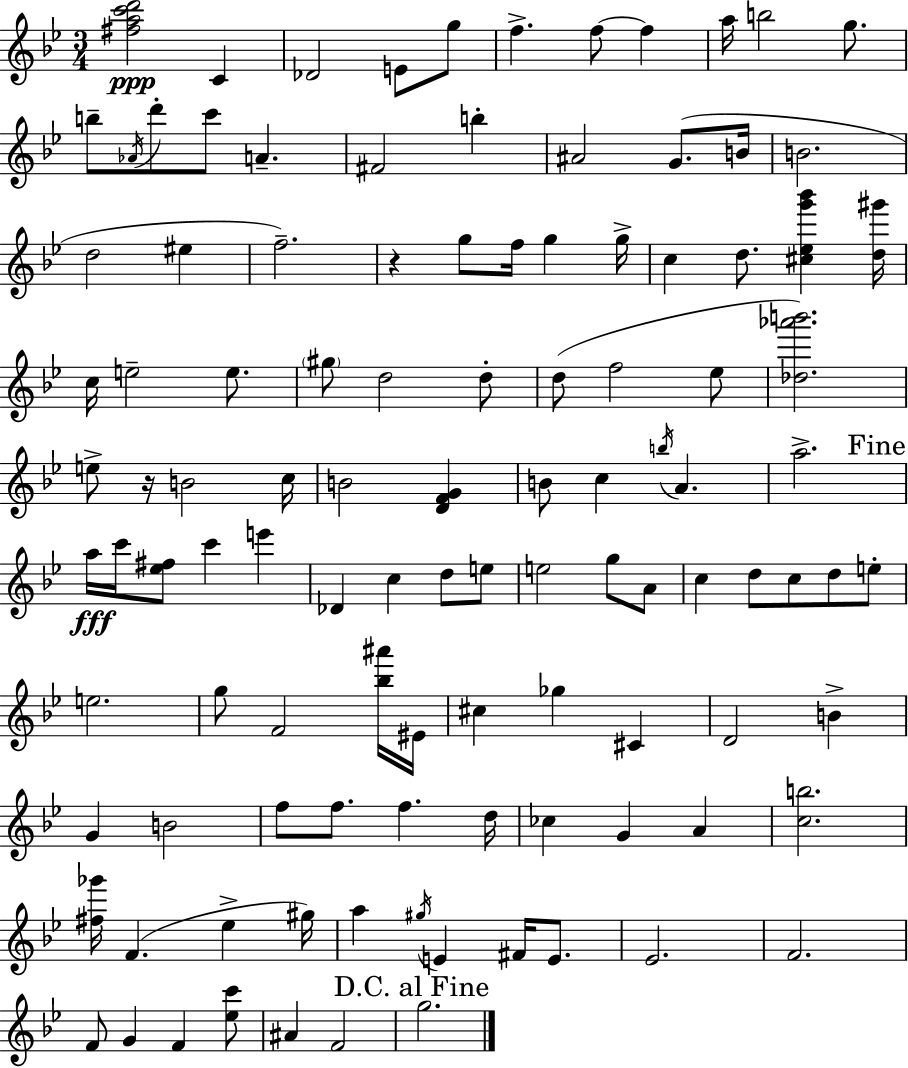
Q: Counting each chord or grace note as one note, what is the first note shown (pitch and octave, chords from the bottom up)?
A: [F#5,A5,C6,D6]